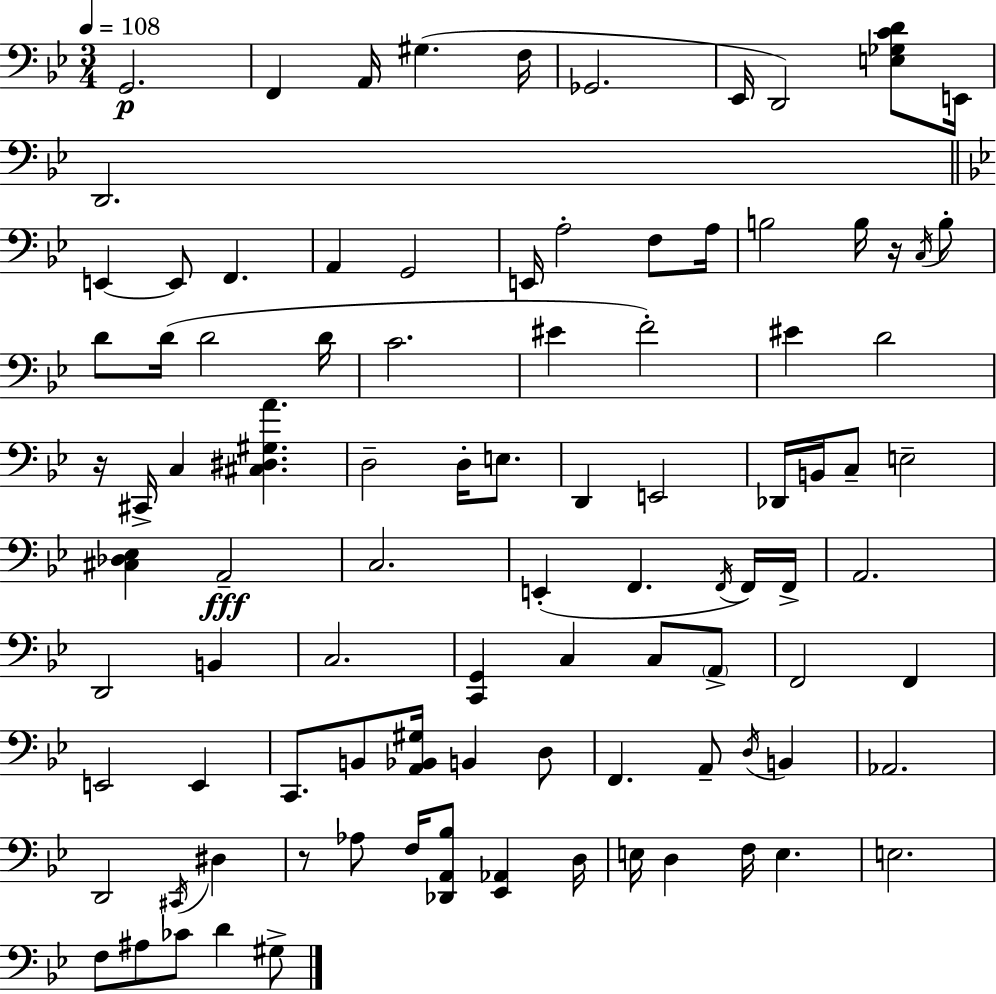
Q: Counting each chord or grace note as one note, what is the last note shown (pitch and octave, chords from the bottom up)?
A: G#3